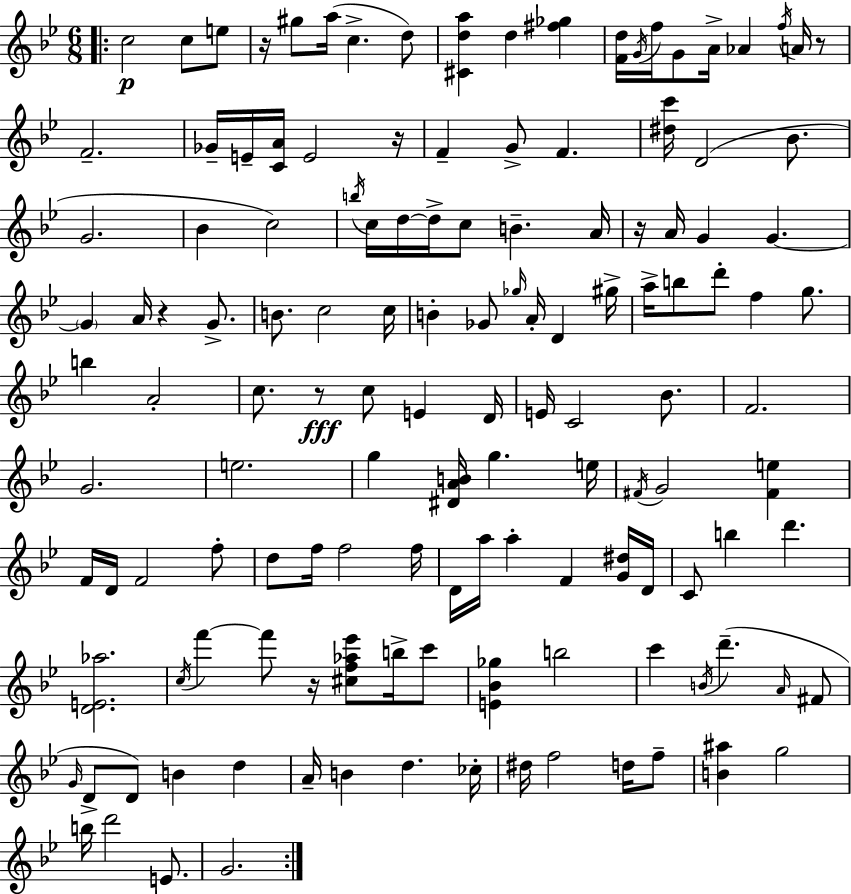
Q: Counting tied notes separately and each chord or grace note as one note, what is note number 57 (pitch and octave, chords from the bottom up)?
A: D6